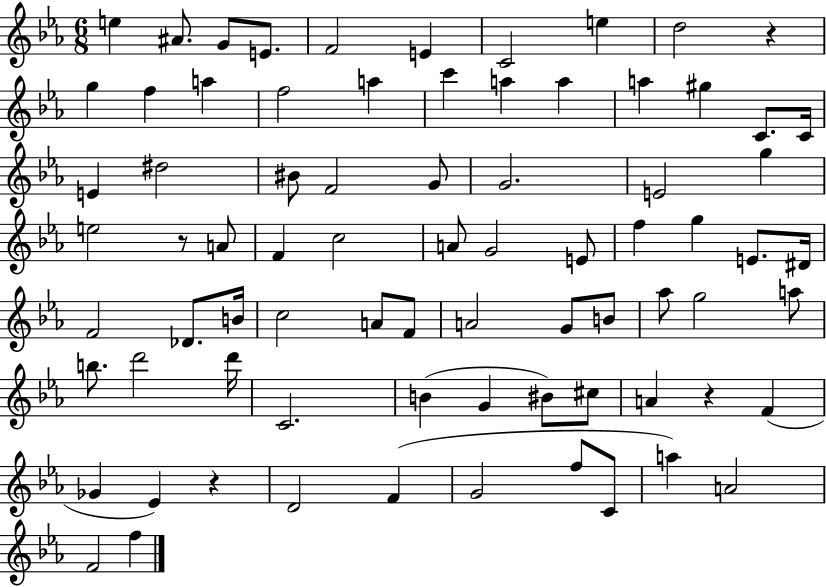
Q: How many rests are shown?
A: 4